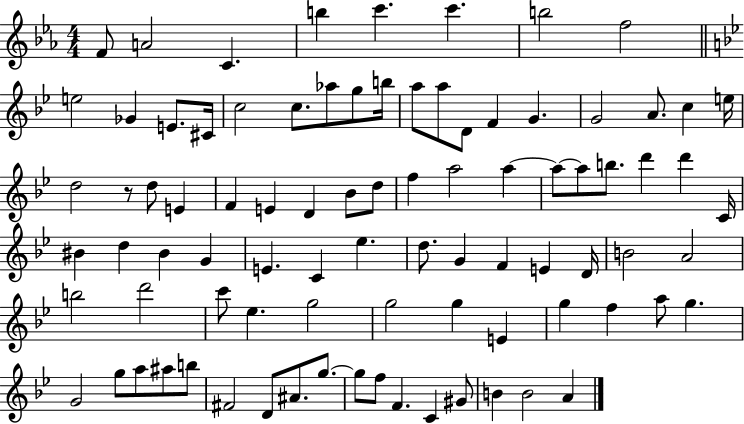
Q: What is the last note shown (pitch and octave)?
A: A4